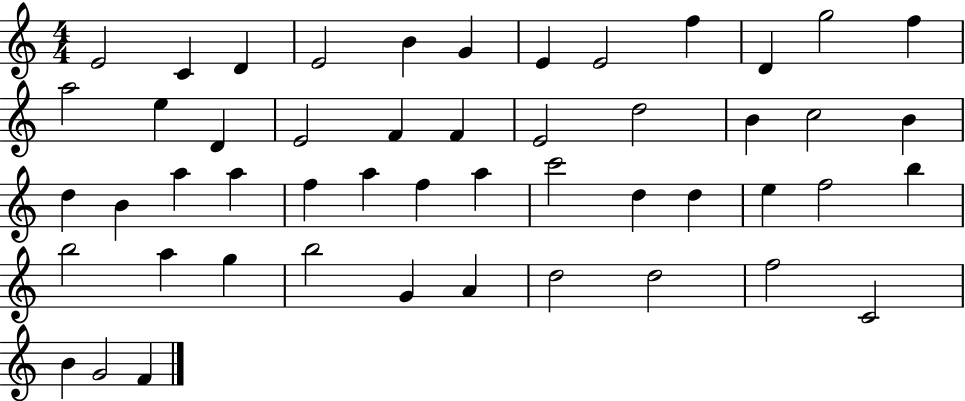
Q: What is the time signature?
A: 4/4